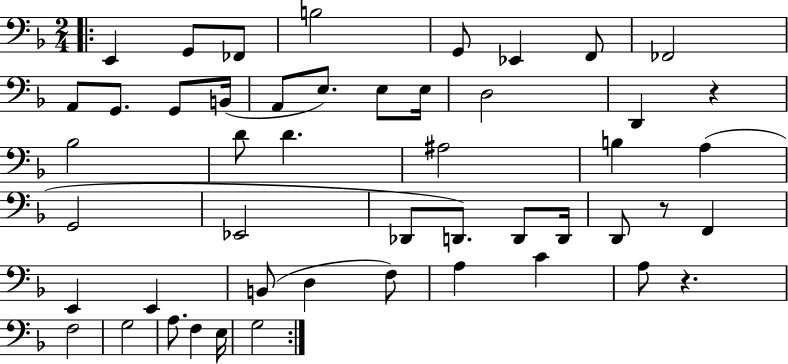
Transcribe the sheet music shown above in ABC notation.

X:1
T:
M:2/4
L:1/8
K:F clef=bass
|: E,,2 G,, _F,, | =B,4 | G,, _E,,2 F,, | _F,,4 |
A,, G,,3/2 G,, (=B,,/2 | A,, E,3/2) E, E,/2 | D,4 | D,,2 z2 |
B,4 | D D3 | ^A,4 | =B,2 (A,2 |
G,,4 | _E,,4 | _D,, =D,,3/2) =D,, =D,,/2 | D,, z F,,2 |
E,,2 E,,2 | (=B,, D,2 F,) | A,2 C2 | A, z3 |
F,4 | G,4 | A,3/2 F,2 E,/2 | G,4 :|